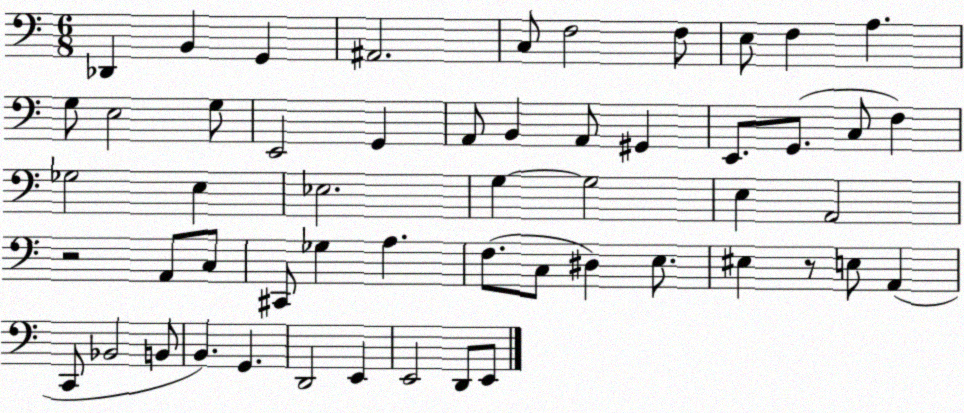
X:1
T:
M:6/8
L:1/8
K:C clef=bass
_D,,2 B,,2 G,,2 | ^A,,6 | C, F,4 F, | E, F,2 A,3 |
G, E,4 G, | E,,4 G,,2 | A,, B,,2 A,, ^G,,2 | E,,3/2 (G,,3/2 C, F,2) |
_G,4 E,2 | _E,6 | G,2- G,4 | E,2 A,,4 |
z4 A,, C, | ^C,, _G,2 A,3 | (F,3/2 C, ^D,2) E,3/2 | ^E,2 z =E, (A,,2 |
C,, _B,,4 =B,, | B,,3) G,,3 | D,,4 E,,2 | E,,4 D,, E,, |]